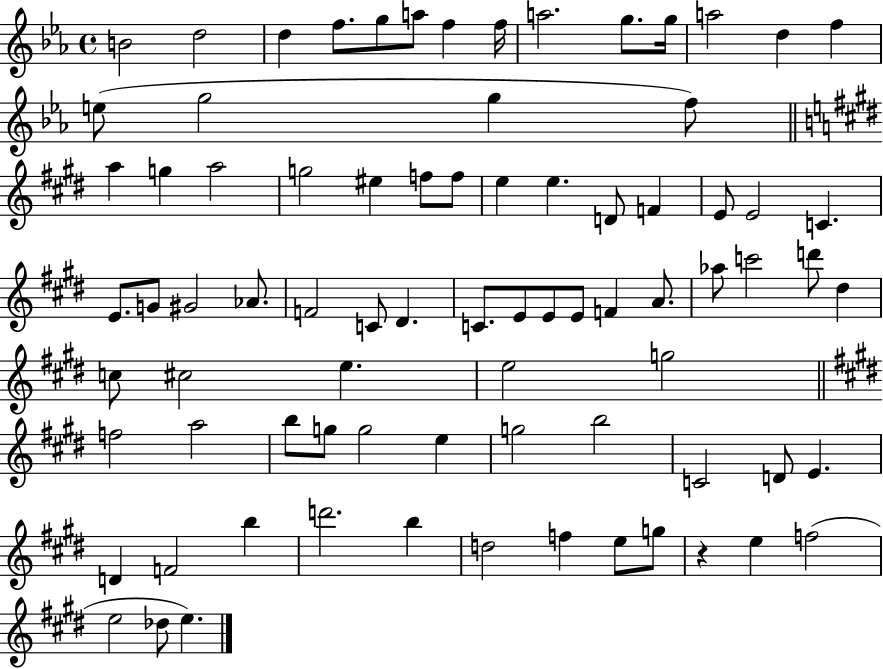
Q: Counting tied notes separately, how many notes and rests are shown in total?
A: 80